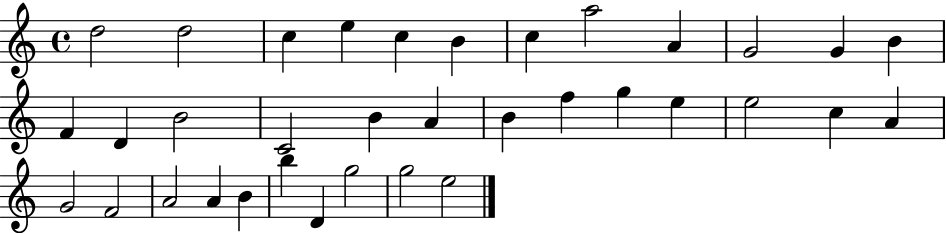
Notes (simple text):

D5/h D5/h C5/q E5/q C5/q B4/q C5/q A5/h A4/q G4/h G4/q B4/q F4/q D4/q B4/h C4/h B4/q A4/q B4/q F5/q G5/q E5/q E5/h C5/q A4/q G4/h F4/h A4/h A4/q B4/q B5/q D4/q G5/h G5/h E5/h